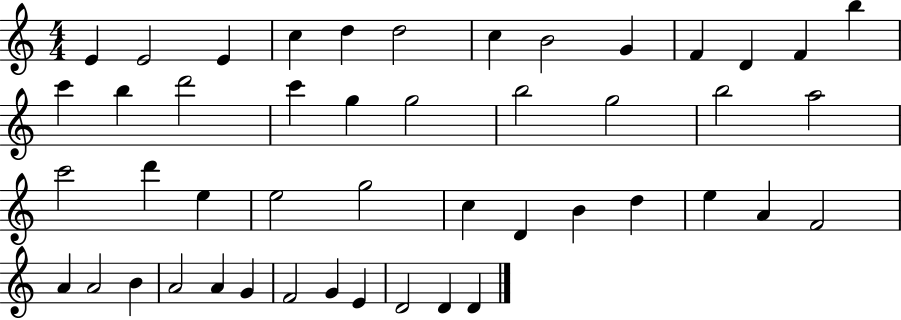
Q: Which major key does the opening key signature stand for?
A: C major